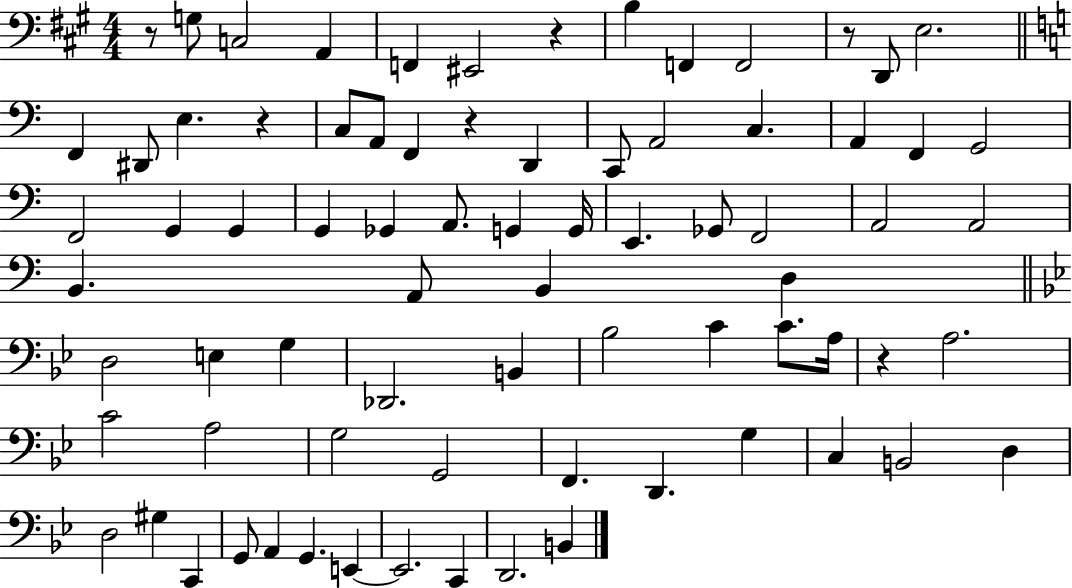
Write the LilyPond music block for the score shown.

{
  \clef bass
  \numericTimeSignature
  \time 4/4
  \key a \major
  r8 g8 c2 a,4 | f,4 eis,2 r4 | b4 f,4 f,2 | r8 d,8 e2. | \break \bar "||" \break \key a \minor f,4 dis,8 e4. r4 | c8 a,8 f,4 r4 d,4 | c,8 a,2 c4. | a,4 f,4 g,2 | \break f,2 g,4 g,4 | g,4 ges,4 a,8. g,4 g,16 | e,4. ges,8 f,2 | a,2 a,2 | \break b,4. a,8 b,4 d4 | \bar "||" \break \key bes \major d2 e4 g4 | des,2. b,4 | bes2 c'4 c'8. a16 | r4 a2. | \break c'2 a2 | g2 g,2 | f,4. d,4. g4 | c4 b,2 d4 | \break d2 gis4 c,4 | g,8 a,4 g,4. e,4~ | e,2. c,4 | d,2. b,4 | \break \bar "|."
}